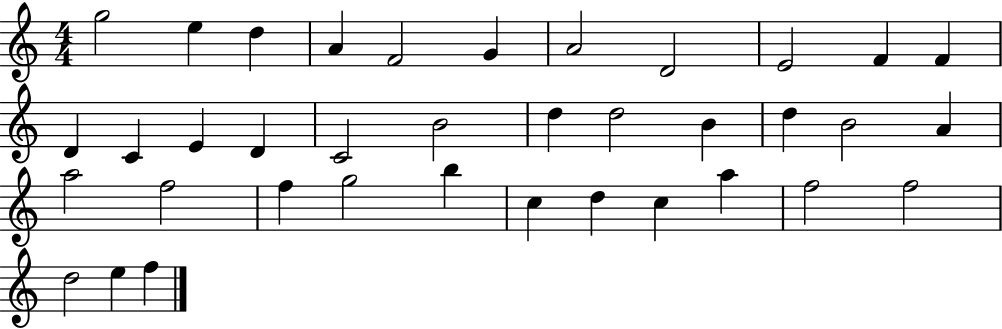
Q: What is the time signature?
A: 4/4